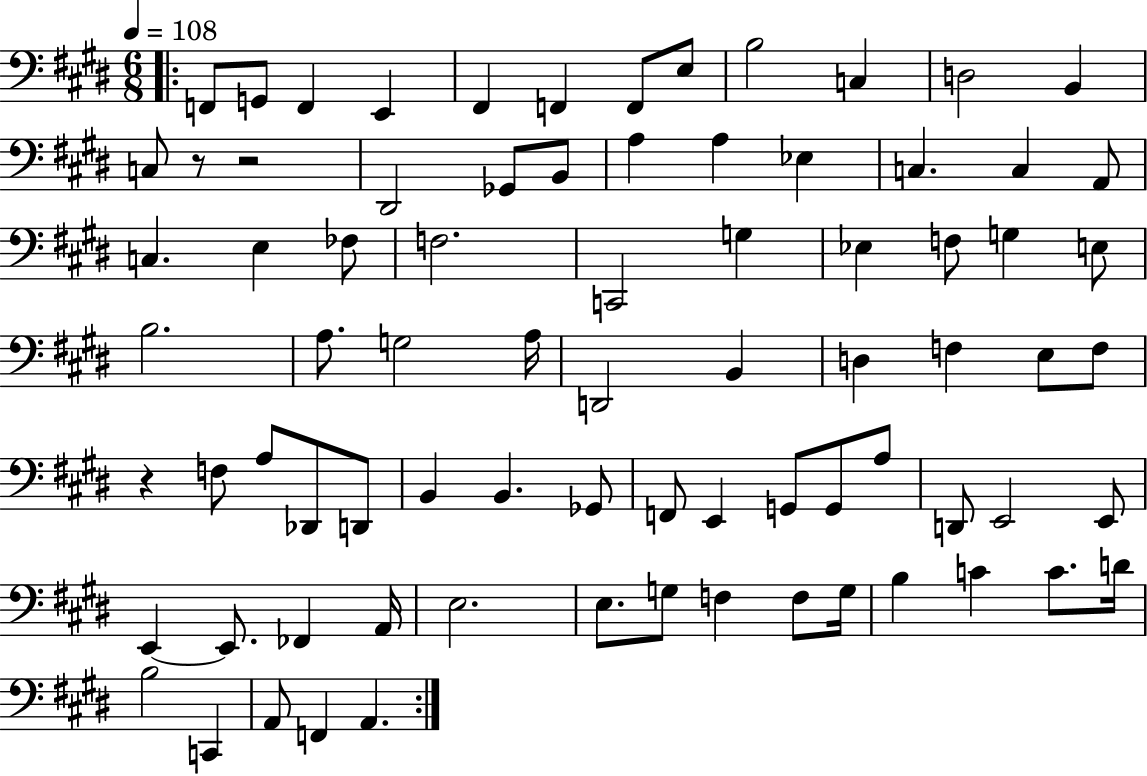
{
  \clef bass
  \numericTimeSignature
  \time 6/8
  \key e \major
  \tempo 4 = 108
  \repeat volta 2 { \bar ".|:" f,8 g,8 f,4 e,4 | fis,4 f,4 f,8 e8 | b2 c4 | d2 b,4 | \break c8 r8 r2 | dis,2 ges,8 b,8 | a4 a4 ees4 | c4. c4 a,8 | \break c4. e4 fes8 | f2. | c,2 g4 | ees4 f8 g4 e8 | \break b2. | a8. g2 a16 | d,2 b,4 | d4 f4 e8 f8 | \break r4 f8 a8 des,8 d,8 | b,4 b,4. ges,8 | f,8 e,4 g,8 g,8 a8 | d,8 e,2 e,8 | \break e,4~ e,8. fes,4 a,16 | e2. | e8. g8 f4 f8 g16 | b4 c'4 c'8. d'16 | \break b2 c,4 | a,8 f,4 a,4. | }
}